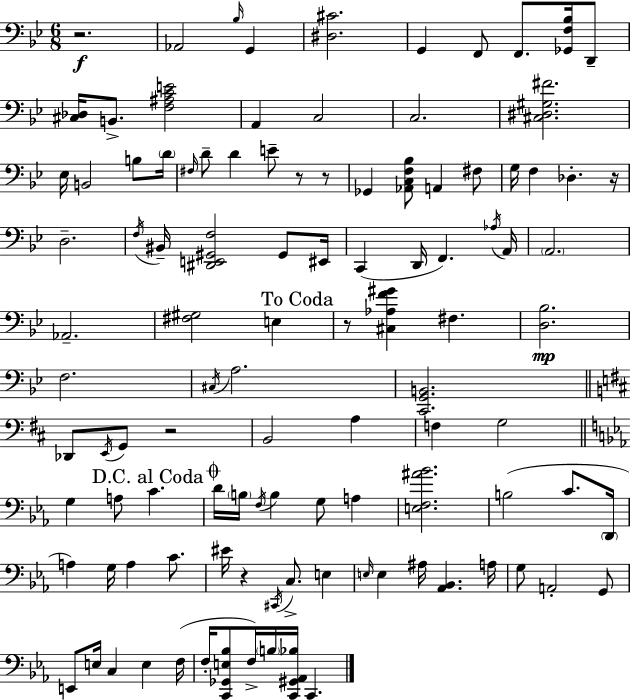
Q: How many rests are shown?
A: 7